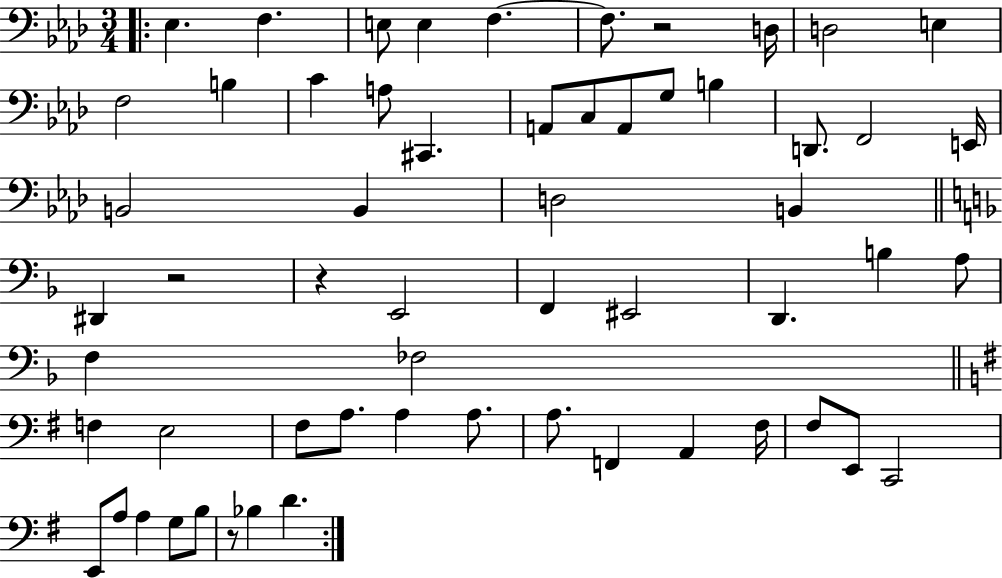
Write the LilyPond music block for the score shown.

{
  \clef bass
  \numericTimeSignature
  \time 3/4
  \key aes \major
  \repeat volta 2 { \bar ".|:" ees4. f4. | e8 e4 f4.~ | f8. r2 d16 | d2 e4 | \break f2 b4 | c'4 a8 cis,4. | a,8 c8 a,8 g8 b4 | d,8. f,2 e,16 | \break b,2 b,4 | d2 b,4 | \bar "||" \break \key d \minor dis,4 r2 | r4 e,2 | f,4 eis,2 | d,4. b4 a8 | \break f4 fes2 | \bar "||" \break \key g \major f4 e2 | fis8 a8. a4 a8. | a8. f,4 a,4 fis16 | fis8 e,8 c,2 | \break e,8 a8 a4 g8 b8 | r8 bes4 d'4. | }
}